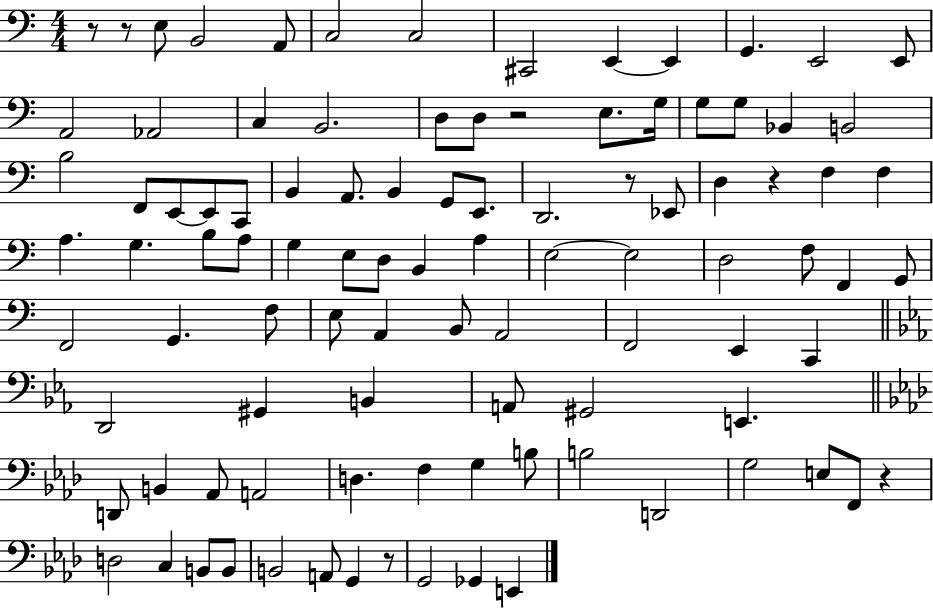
R/e R/e E3/e B2/h A2/e C3/h C3/h C#2/h E2/q E2/q G2/q. E2/h E2/e A2/h Ab2/h C3/q B2/h. D3/e D3/e R/h E3/e. G3/s G3/e G3/e Bb2/q B2/h B3/h F2/e E2/e E2/e C2/e B2/q A2/e. B2/q G2/e E2/e. D2/h. R/e Eb2/e D3/q R/q F3/q F3/q A3/q. G3/q. B3/e A3/e G3/q E3/e D3/e B2/q A3/q E3/h E3/h D3/h F3/e F2/q G2/e F2/h G2/q. F3/e E3/e A2/q B2/e A2/h F2/h E2/q C2/q D2/h G#2/q B2/q A2/e G#2/h E2/q. D2/e B2/q Ab2/e A2/h D3/q. F3/q G3/q B3/e B3/h D2/h G3/h E3/e F2/e R/q D3/h C3/q B2/e B2/e B2/h A2/e G2/q R/e G2/h Gb2/q E2/q